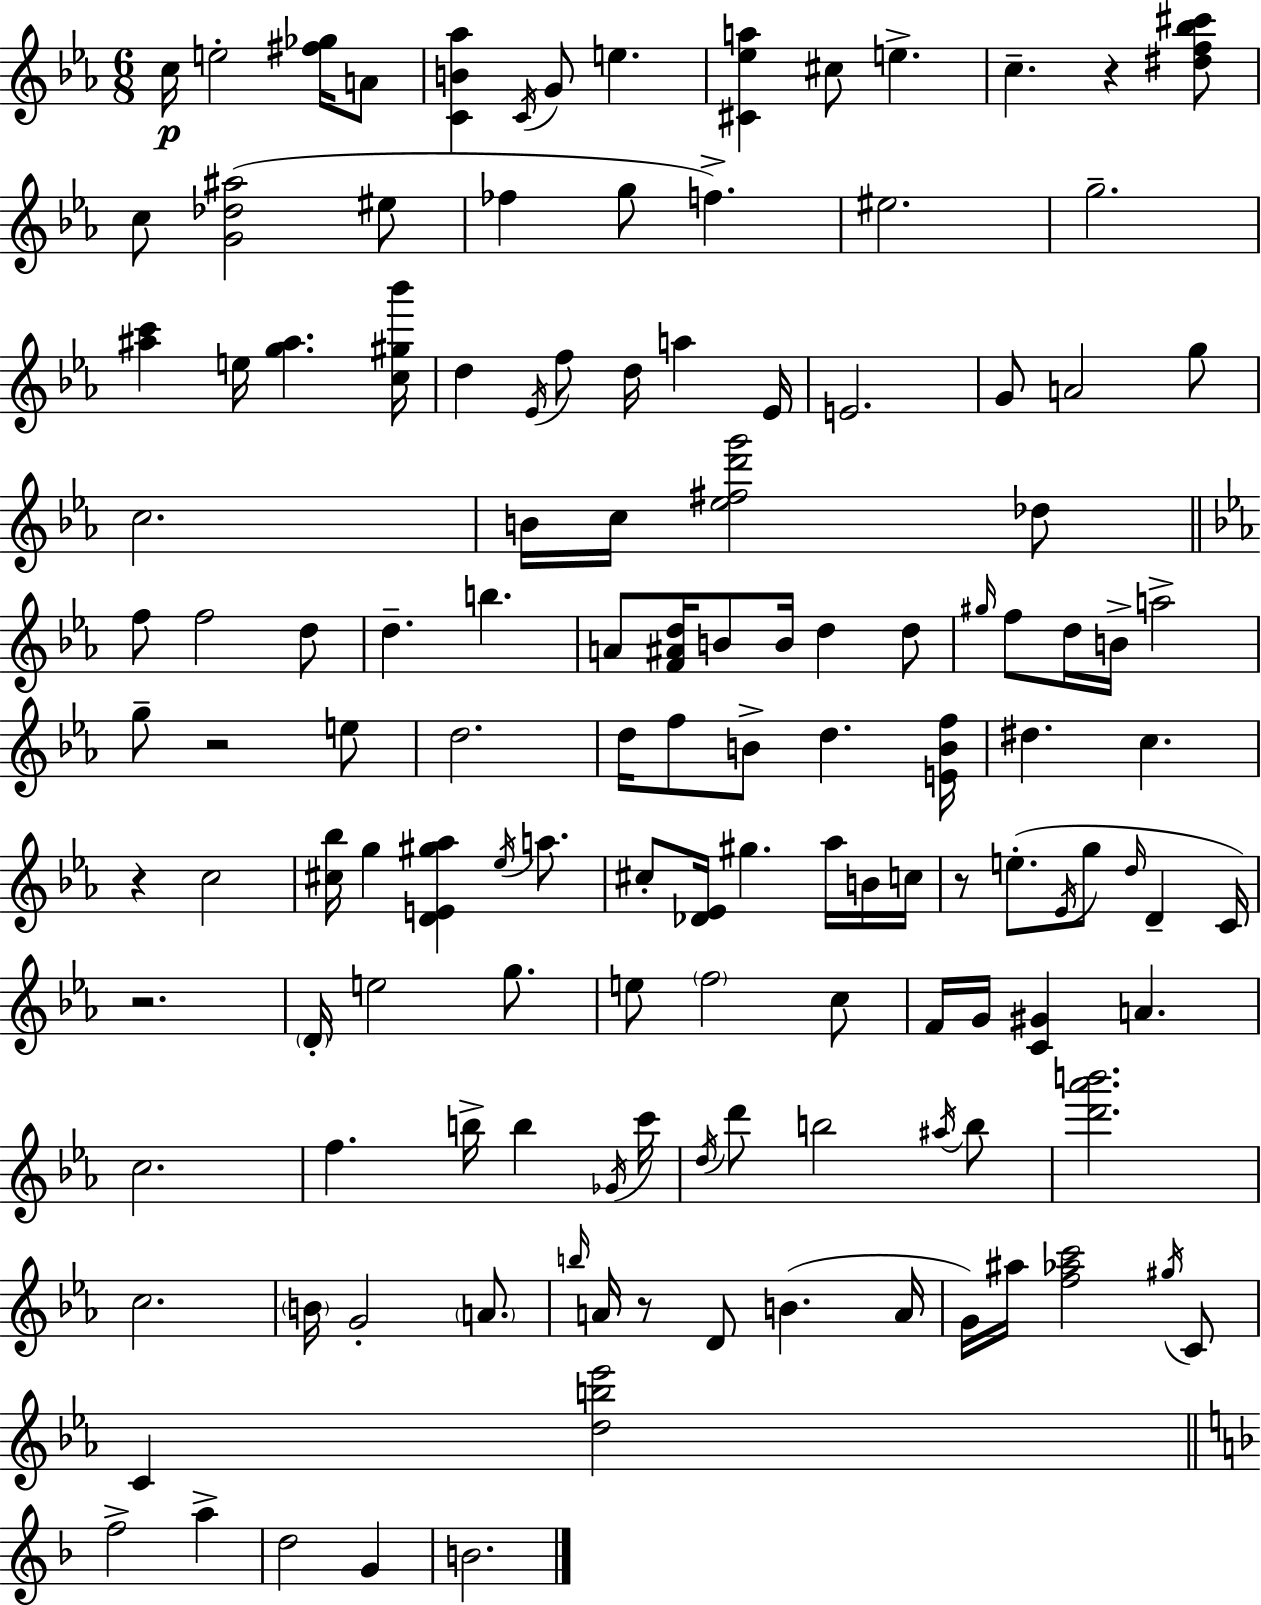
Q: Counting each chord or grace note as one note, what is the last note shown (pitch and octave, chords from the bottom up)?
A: B4